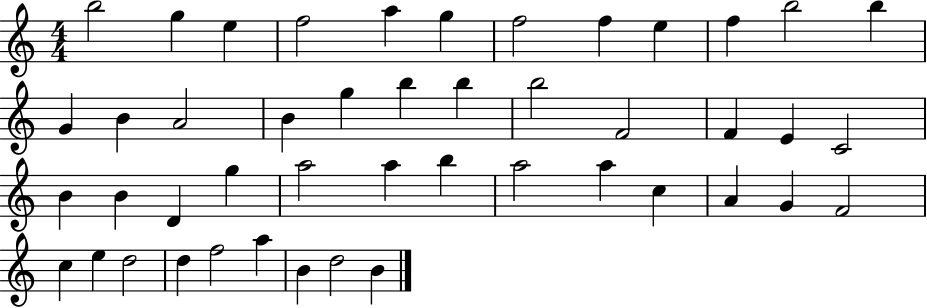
X:1
T:
M:4/4
L:1/8
K:C
b4 g2 e2 | f4 a2 g2 | f4 f2 e2 | f2 b4 b2 |
G2 B2 A4 | B2 g2 b2 b2 | b4 F4 | F2 E2 C4 |
B2 B2 D2 g2 | a4 a2 b2 | a4 a2 c2 | A2 G2 F4 |
c2 e2 d4 | d2 f4 a2 | B2 d4 B2 |]